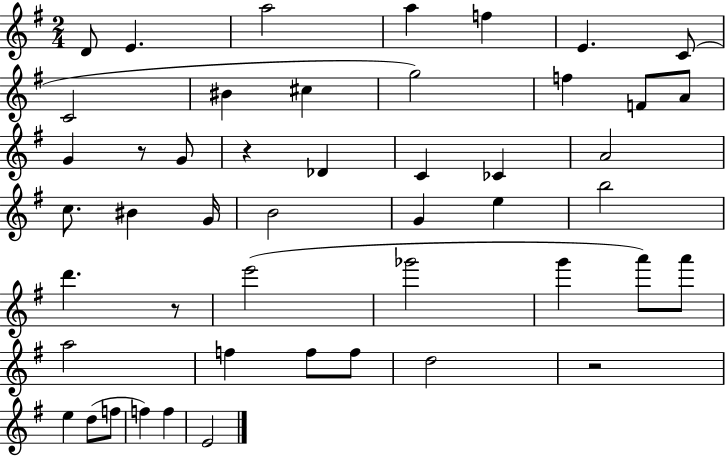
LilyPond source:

{
  \clef treble
  \numericTimeSignature
  \time 2/4
  \key g \major
  d'8 e'4. | a''2 | a''4 f''4 | e'4. c'8( | \break c'2 | bis'4 cis''4 | g''2) | f''4 f'8 a'8 | \break g'4 r8 g'8 | r4 des'4 | c'4 ces'4 | a'2 | \break c''8. bis'4 g'16 | b'2 | g'4 e''4 | b''2 | \break d'''4. r8 | e'''2( | ges'''2 | g'''4 a'''8) a'''8 | \break a''2 | f''4 f''8 f''8 | d''2 | r2 | \break e''4 d''8( f''8 | f''4) f''4 | e'2 | \bar "|."
}